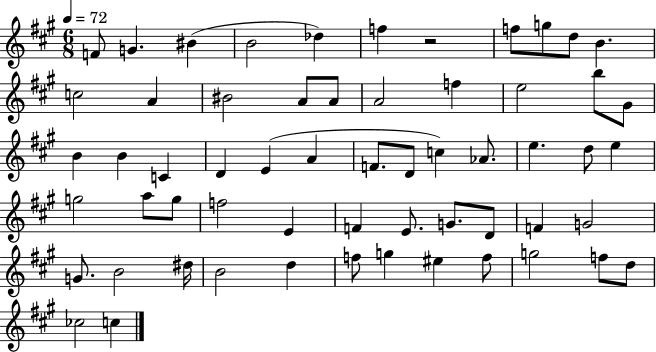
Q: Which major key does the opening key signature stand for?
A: A major